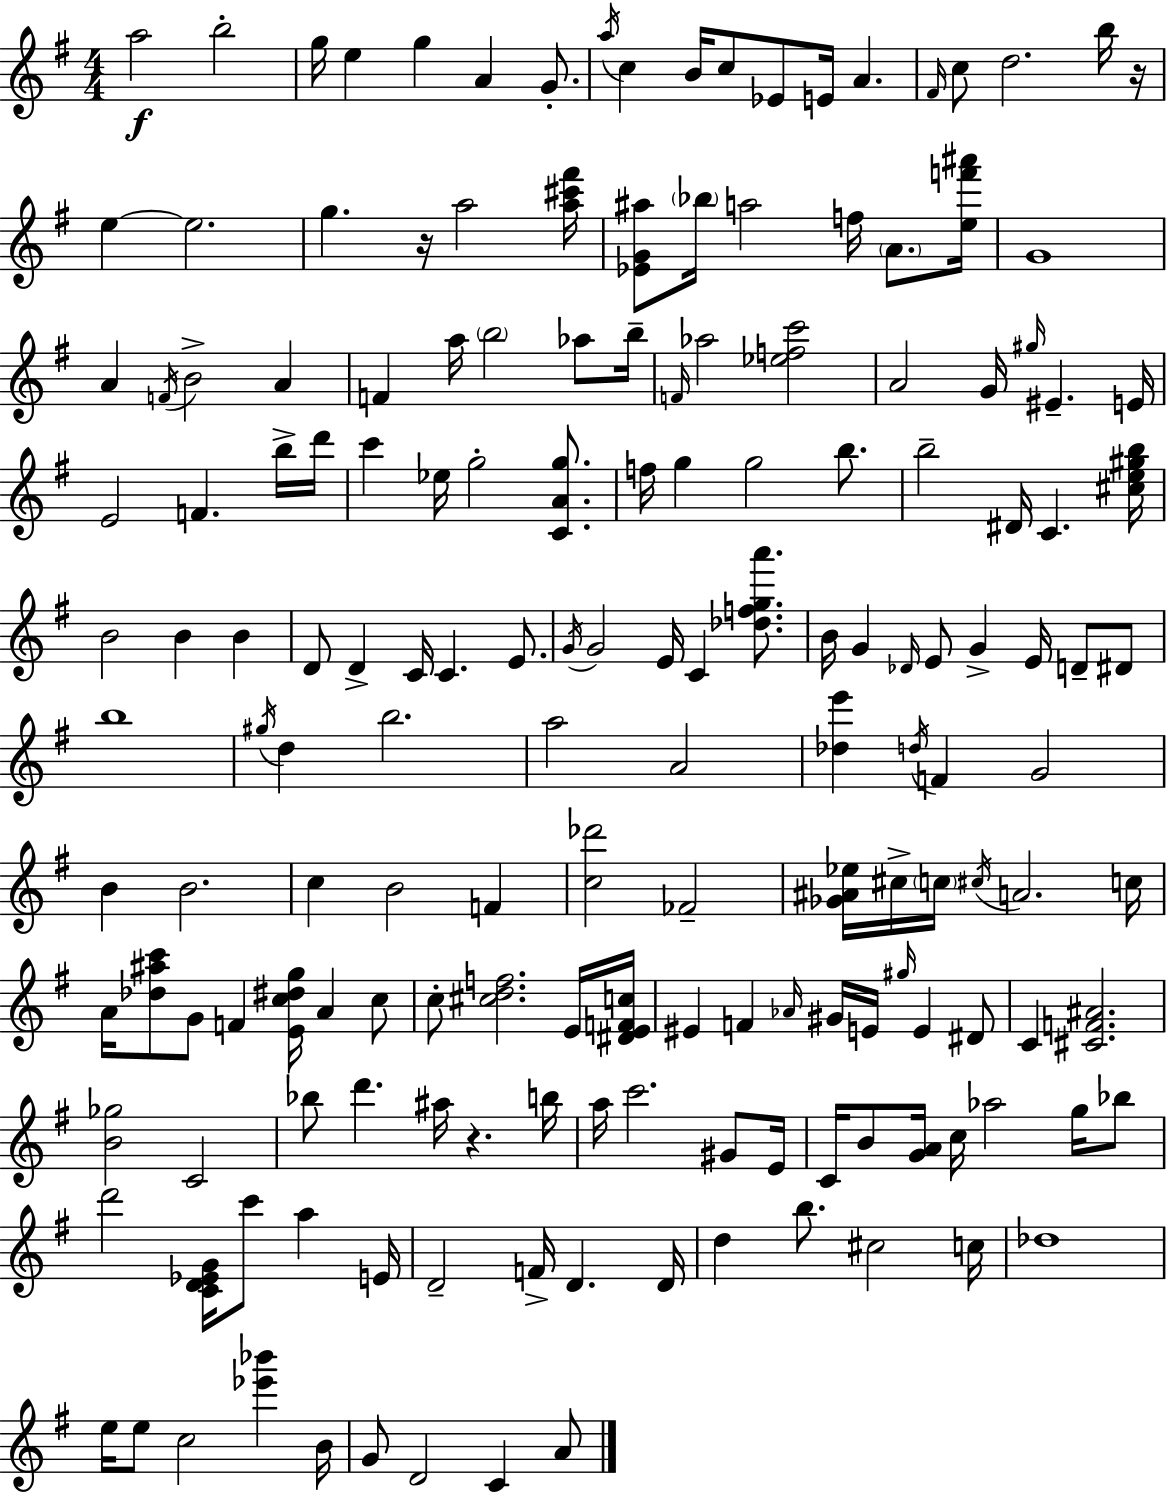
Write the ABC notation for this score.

X:1
T:
M:4/4
L:1/8
K:G
!f!a4 .b4 | g/2 e2 g2 A2 .G3/2 | {/a/2} c2 B/2 c _E =E/2 A3 | {F/2} c d6 b/2 z/2 |
e2- e6 | g3 z/2 a4 [a^c'f']/2 | [_EG^a] _b/2 =a4 =f/2 =A3/2 [=e=f'^a']/2 | G8 |
A2 {/=F/2} !accent!B4 A2 | =F2 a/2 b4 _a !tenuto!b/2 | {=F/2} _a4 [_e=fc']4 | A4 G/2 {^g/2} !tenuto!^E3 =E/2 |
E4 =F3 !accent!b/2 d'/2 | c'2 _e/2 .g4 [CAg]3/2 | =f/2 g2 g4 b3/2 | !tenuto!b4 ^D/2 C3 [^ce^gb]/2 |
B4 B2 B2 | D !accent!D2 C/2 C3 E3/2 | {/G/2} G4 E/2 C2 [_d=fga']3/2 | B/2 G2 {_D/2} E !accent!G2 E/2 !tenuto!=D ^D |
b8 | {/^g/2} d2 b6 | a4 A4 | [_de']2 {/=d/2} =F2 G4 |
B2 B6 | c2 B4 =F2 | [c_d']4 !tenuto!_F4 | [_G^A_e]/2 !accent!^c/2 =c/2 {/^c/2} =A6 =c/2 |
A/2 [_d^ac'] G =F2 [Ec^dg]/2 =A2 c | .c [^cd=f]6 E/2 [^DE=F=c]/2 | ^E2 =F2 {_A/2} ^G/2 =E/2 {^g/2} =E2 ^D | C2 [^C=F^A]6 |
[B_g]4 C4 | _b d'3 ^a/2 z3 =b/2 | a/2 c'6 ^G E/2 | C/2 B [GA]/2 c/2 _a4 g/2 _b |
d'4 [CD_EG]/2 c' a2 =E/2 | !tenuto!D4 !accent!=F/2 D3 D/2 | d2 b3/2 ^c4 =c/2 | _d8 |
e/2 e c4 [_e'_b']2 =B/2 | G D4 C2 A |]